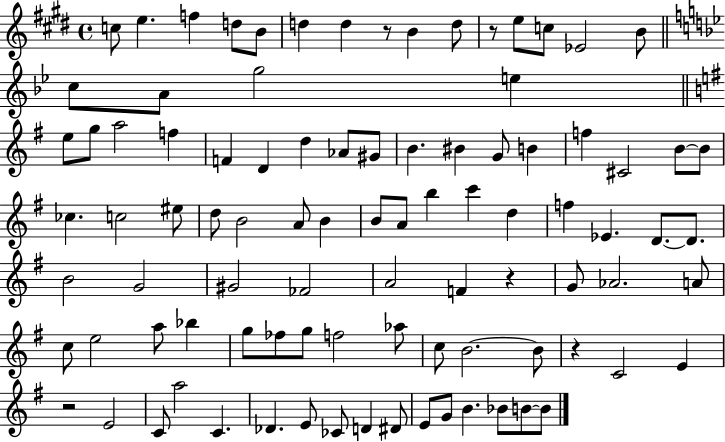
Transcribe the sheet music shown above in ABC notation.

X:1
T:
M:C
L:1/8
K:E
=c e3 =f2 =d B | =d2 =d2 z B2 =d | z e =c _E4 B ||
K:Bb
c A g4 =e2 ||
K:G
e g a4 =f2 | =F2 D2 d2 _A ^G | B3 ^B2 G =B2 | =f2 ^C4 B- B |
_c3 =c4 ^e | d B4 A B2 | B A b2 c'2 d2 | =f2 _E3 D3/2- D3/2 |
B4 G4 | ^G4 _F4 | A4 =F2 z2 | G _A6 =A |
c e4 a _b2 | g _f g =f4 _a | c B6- B | z2 C4 E2 |
z4 E4 | C a4 C3 | _D3 E _C =D2 ^D | E G B3 _B =B- =B |]